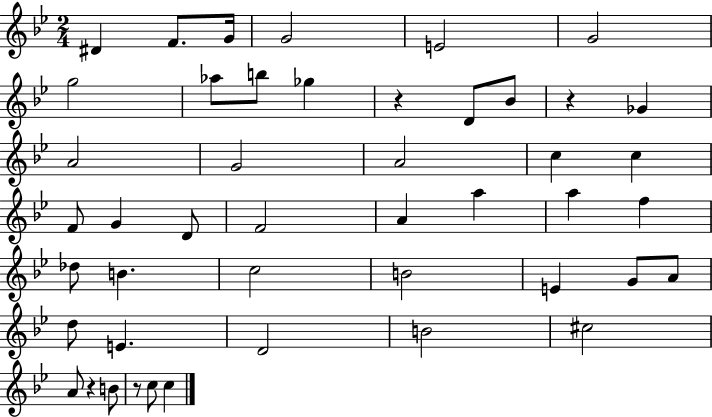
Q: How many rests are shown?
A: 4